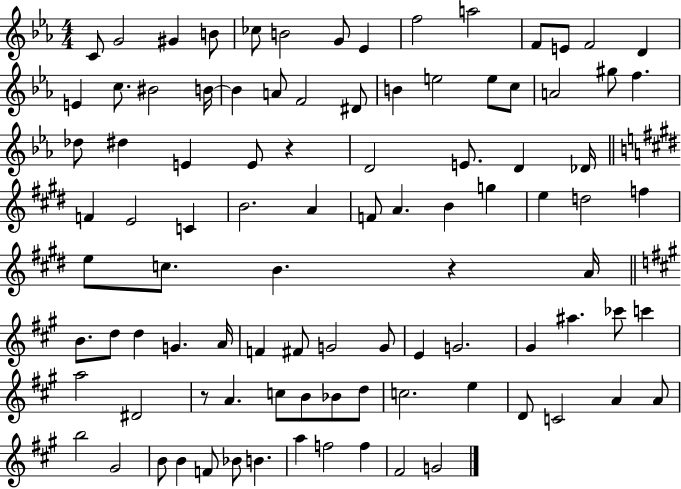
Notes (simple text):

C4/e G4/h G#4/q B4/e Cb5/e B4/h G4/e Eb4/q F5/h A5/h F4/e E4/e F4/h D4/q E4/q C5/e. B#4/h B4/s B4/q A4/e F4/h D#4/e B4/q E5/h E5/e C5/e A4/h G#5/e F5/q. Db5/e D#5/q E4/q E4/e R/q D4/h E4/e. D4/q Db4/s F4/q E4/h C4/q B4/h. A4/q F4/e A4/q. B4/q G5/q E5/q D5/h F5/q E5/e C5/e. B4/q. R/q A4/s B4/e. D5/e D5/q G4/q. A4/s F4/q F#4/e G4/h G4/e E4/q G4/h. G#4/q A#5/q. Cb6/e C6/q A5/h D#4/h R/e A4/q. C5/e B4/e Bb4/e D5/e C5/h. E5/q D4/e C4/h A4/q A4/e B5/h G#4/h B4/e B4/q F4/e Bb4/e B4/q. A5/q F5/h F5/q F#4/h G4/h